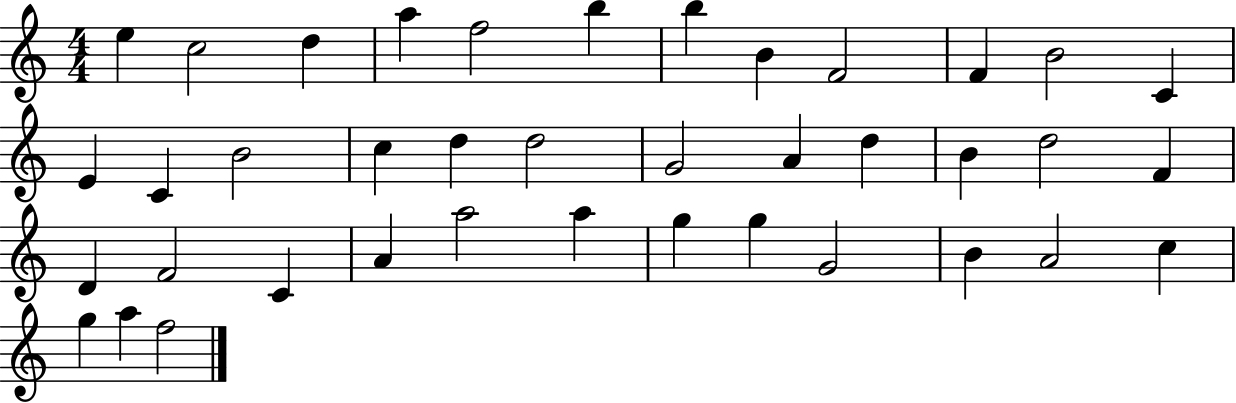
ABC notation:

X:1
T:
M:4/4
L:1/8
K:C
e2 c4 d2 | a2 f4 b2 | b2 B2 F4 | F2 B4 C2 |
E2 C2 B4 | c2 d2 d4 | G4 A2 d2 | B2 d4 F2 |
D2 F4 C2 | A2 a4 a2 | g2 g2 G4 | B2 A4 c2 |
g2 a2 f4 |]